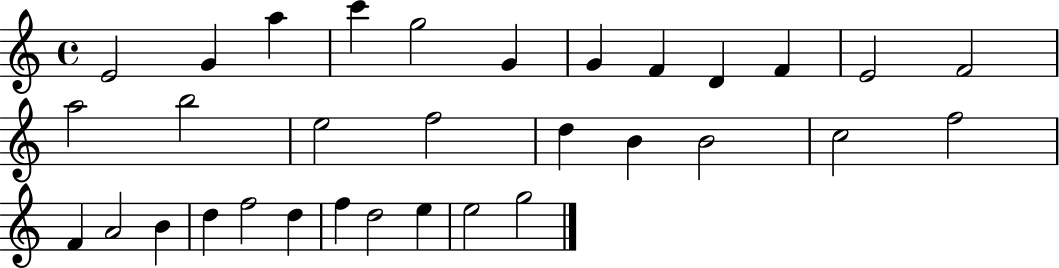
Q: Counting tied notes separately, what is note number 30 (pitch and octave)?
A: E5